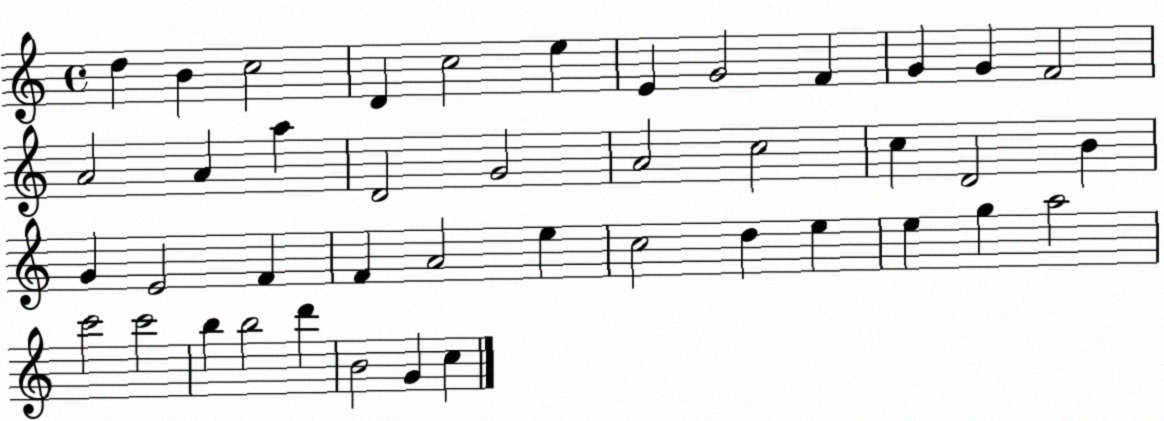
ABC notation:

X:1
T:
M:C
L:1/8
K:C
d2 B2 c4 | D2 c4 e2 | E2 G4 F2 | G2 G2 F4 |
A4 A2 a2 | D4 G4 | A4 c4 | c2 D4 B2 |
G2 E4 F2 | F2 A4 e2 | c4 d2 e2 | e2 g2 a4 |
c'4 c'4 | b2 b4 d'2 | B4 G2 c2 |]